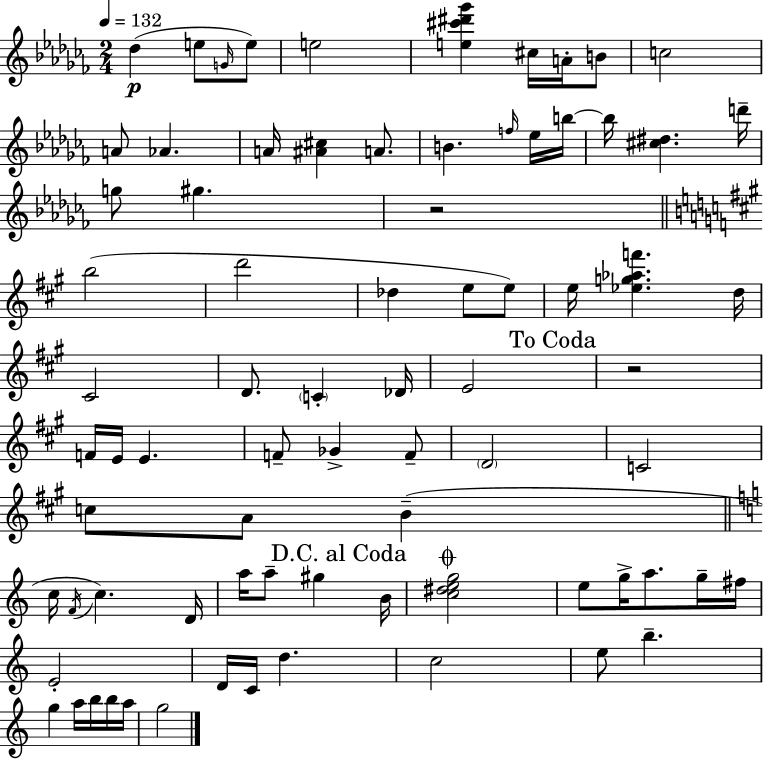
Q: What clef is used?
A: treble